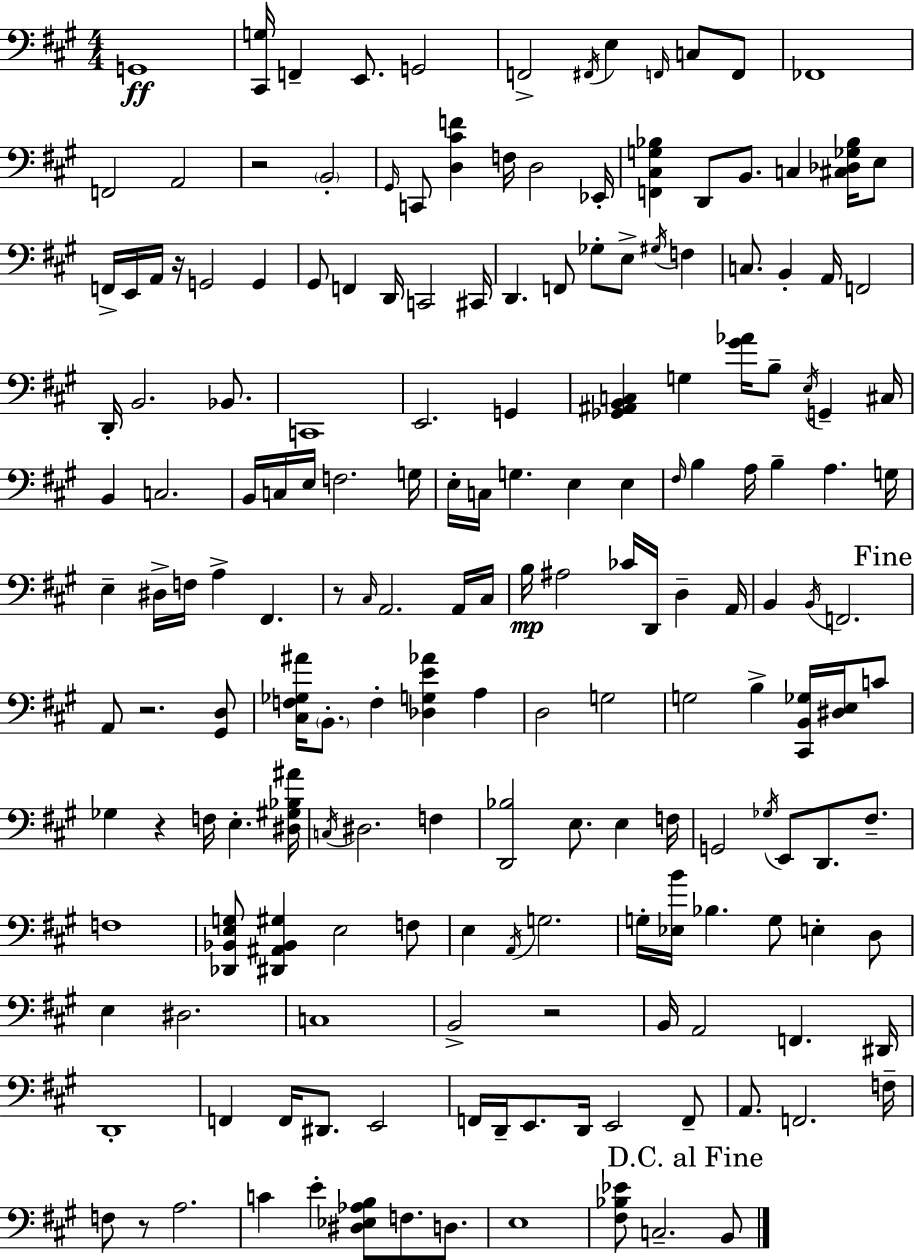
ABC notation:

X:1
T:
M:4/4
L:1/8
K:A clef=bass
!ff!=G,,8 | [C,,=G,]/2 !tenuto!=F,,2 E,,3/2 =G,,4 | !accent!=F,,4 {/^F,,/2} E,2 {=F,,/2} =C, =F,, | _F,,8 |
=F,,4 A,,4 | z4 .B,,4 | {G,,/2} =C,, [D,^C=F]2 =F,/2 D,4 ._E,,/2 | [=F,,C,=G,_B,]2 D,, =B,,3/2 =C,2 [^C,_D,_G,_B,]/2 E, |
!accent!=F,,/2 E,,/2 A,,/2 z/2 =G,,4 =G,,2 | G,, =F,,2 D,,/2 =C,,4 ^C,,/2 | D,,3 =F,, ._G, !accent!E, {/^G,/2} =F,2 | =C,3/2 .B,,2 A,,/2 =F,,4 |
.D,,/2 B,,6 _B,,3/2 | =C,,8 | E,,6 =G,,2 | [_G,,^A,,B,,=C,]2 =G,2 [^G_A]/2 !tenuto!B, {/E,/2} !tenuto!=G,,2 ^C,/2 |
B,,2 =C,6 | B,,/2 =C,/2 E,/2 =F,6 =G,/2 | .E,/2 =C,/2 =G,3 E,2 E,2 | {F,/2} B,2 A,/2 !tenuto!B,2 A,3 =G,/2 |
!tenuto!E,2 !accent!^D,/2 =F,/2 !accent!A,2 ^F,,3 | z {C,/2} A,,6 A,,/2 C,/2 | !mp!B,/2 ^A,4 _C/2 D,,/2 !tenuto!D,2 =A,,/2 | B,,2 {/B,,/2} =F,,6 "^Fine"|
A,, z6 [G,,D,] | [C,=F,_G,^A]/2 .B,,3/2 .=F,2 [_D,=G,E_A]2 =A,2 | D,4 =G,4 | =G,4 !accent!B,2 [C,,B,,_G,]/2 [^D,E,]/2 =C |
_G,2 z2 =F,/2 .E,3 [^D,^G,_B,^A]/2 | {/=C,/2} ^D,6 =F,2 | [D,,_B,]4 E,3/2 E,2 =F,/2 | =G,,4 {/_G,/2} E,, D,,3/2 !tenuto!F,3/2 |
=F,8 | [_D,,_B,,E,=G,] [^D,,^A,,_B,,^G,]2 E,4 =F, | E,2 {/A,,/2} =G,6 | .=G,/2 [_E,B]/2 _B,3 =G, .=E,2 D, |
E,2 ^D,6 | =C,8 | !accent!B,,4 z4 | B,,/2 A,,4 =F,,3 ^D,,/2 |
.D,,8 | =F,,2 =F,,/2 ^D,,3/2 E,,4 | =F,,/2 !tenuto!D,,/2 E,,3/2 D,,/2 E,,4 !tenuto!=F,, | A,,3/2 =F,,6 !tenuto!=F,/2 |
=F, z A,6 | =C2 .E2 [^D,_E,_A,B,] =F,3/2 =D,3/2 | E,8 | [F,_B,_E] !tenuto!=C,6 =B,, "^D.C. al Fine"|]